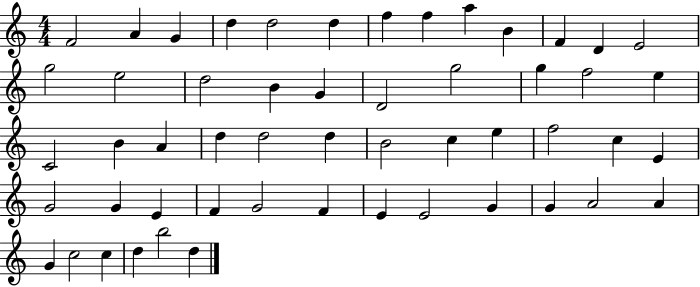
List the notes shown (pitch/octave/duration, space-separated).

F4/h A4/q G4/q D5/q D5/h D5/q F5/q F5/q A5/q B4/q F4/q D4/q E4/h G5/h E5/h D5/h B4/q G4/q D4/h G5/h G5/q F5/h E5/q C4/h B4/q A4/q D5/q D5/h D5/q B4/h C5/q E5/q F5/h C5/q E4/q G4/h G4/q E4/q F4/q G4/h F4/q E4/q E4/h G4/q G4/q A4/h A4/q G4/q C5/h C5/q D5/q B5/h D5/q